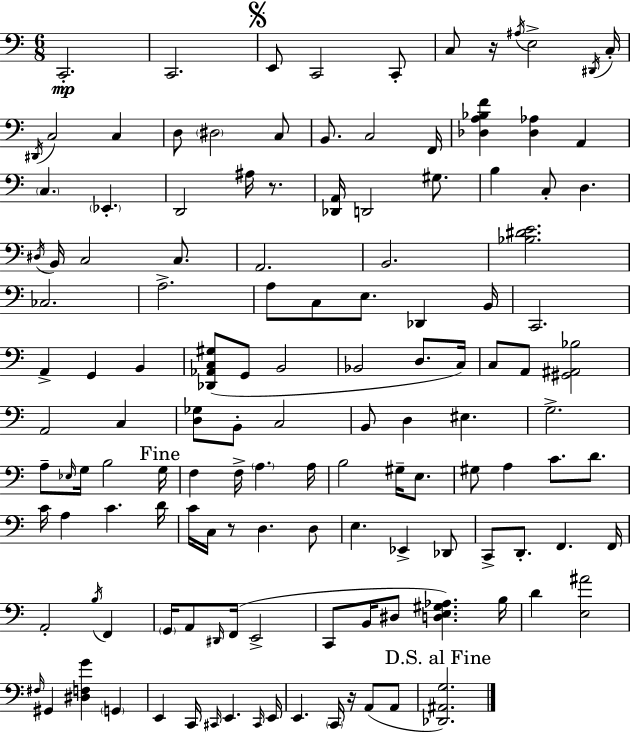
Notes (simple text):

C2/h. C2/h. E2/e C2/h C2/e C3/e R/s {A#3/s} E3/h {D#2/s} C3/s {D#2/s} C3/h C3/q D3/e D#3/h C3/e B2/e. C3/h F2/s [Db3,A3,Bb3,F4]/q [Db3,Ab3]/q A2/q C3/q. Eb2/q. D2/h A#3/s R/e. [Db2,A2]/s D2/h G#3/e. B3/q C3/e D3/q. {D#3/s} B2/s C3/h C3/e. A2/h. B2/h. [Bb3,D#4,E4]/h. Cb3/h. A3/h. A3/e C3/e E3/e. Db2/q B2/s C2/h. A2/q G2/q B2/q [Db2,Ab2,C3,G#3]/e G2/e B2/h Bb2/h D3/e. C3/s C3/e A2/e [G#2,A#2,Bb3]/h A2/h C3/q [D3,Gb3]/e B2/e C3/h B2/e D3/q E#3/q. G3/h. A3/e {Eb3/s} G3/s B3/h G3/s F3/q F3/s A3/q. A3/s B3/h G#3/s E3/e. G#3/e A3/q C4/e. D4/e. C4/s A3/q C4/q. D4/s C4/s C3/s R/e D3/q. D3/e E3/q. Eb2/q Db2/e C2/e D2/e. F2/q. F2/s A2/h {B3/s} F2/q G2/s A2/e {D#2/s} F2/s E2/h C2/e B2/s D#3/e [D3,E3,G#3,Ab3]/q. B3/s D4/q [E3,A#4]/h {F#3/s} G#2/q [D#3,F3,G4]/q G2/q E2/q C2/s {C#2/s} E2/q. {C#2/s} E2/s E2/q. C2/s R/s A2/e A2/e [Db2,A#2,G3]/h.